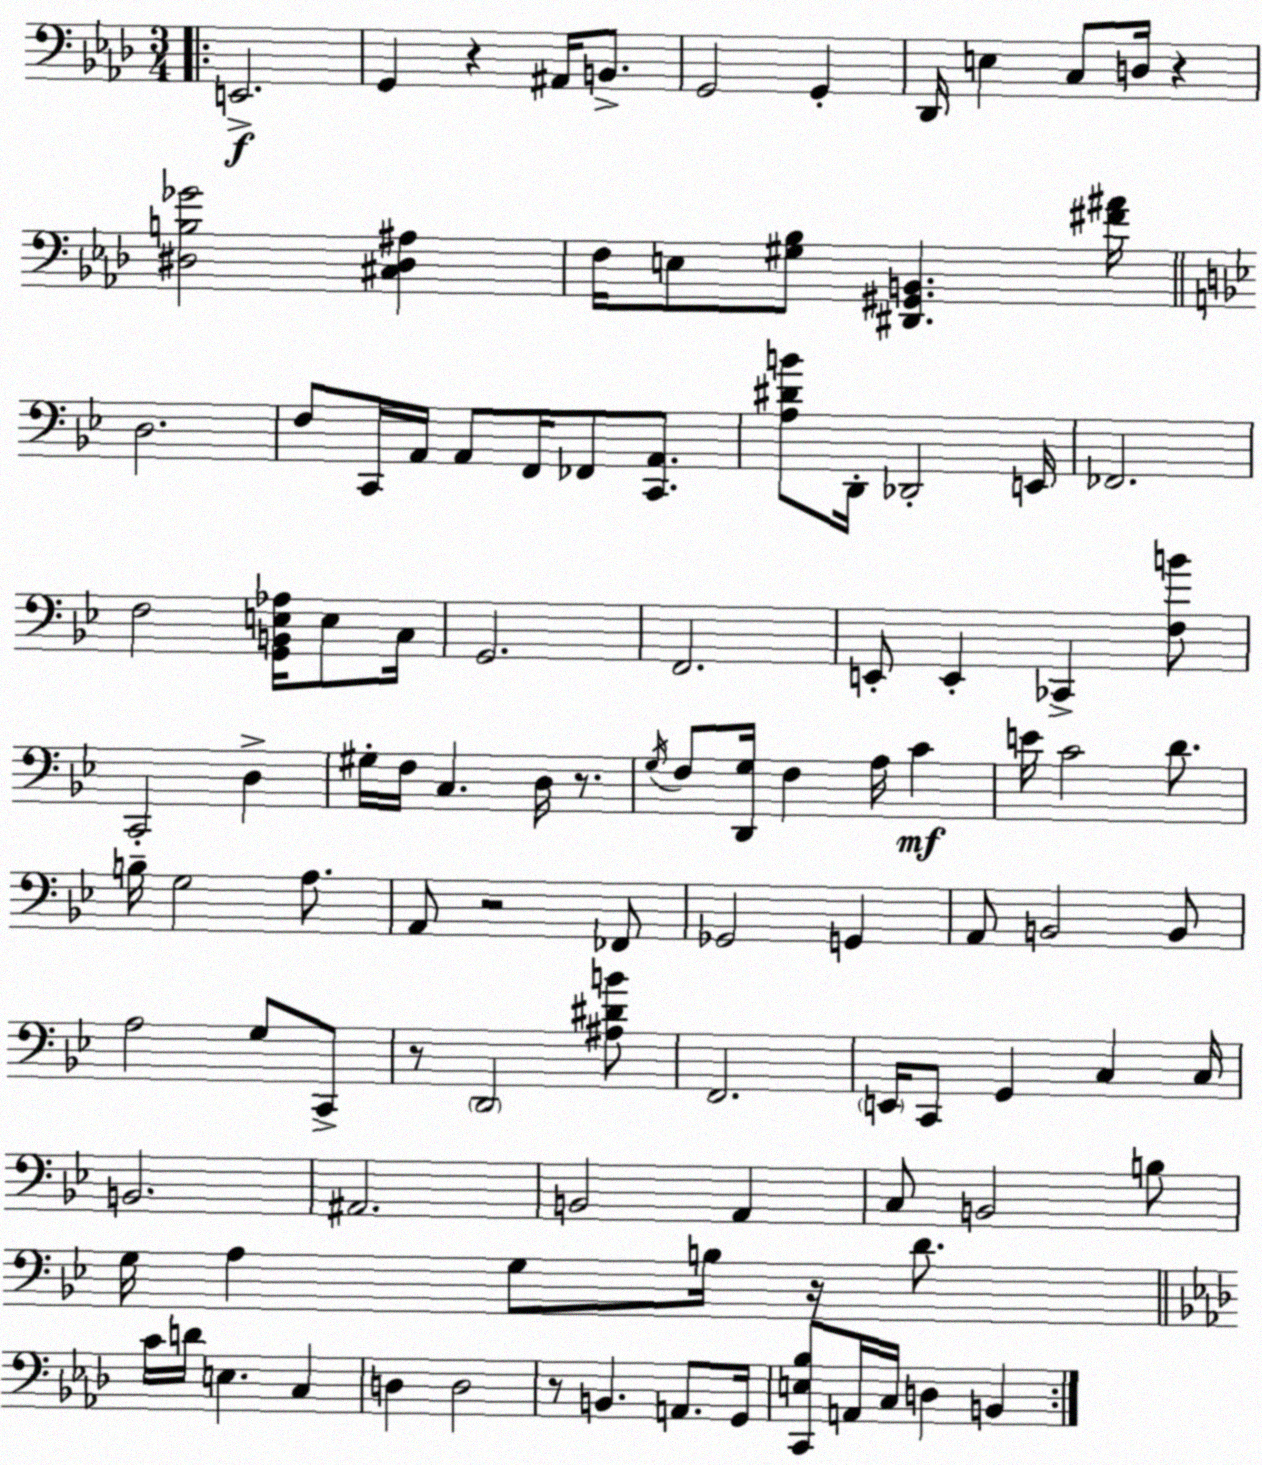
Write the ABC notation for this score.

X:1
T:
M:3/4
L:1/8
K:Fm clef=bass
|: !f!!accent!=E,,6 | G,,2 z2 ^A,,/2 !accent!=B,,3/2 | G,,4 .G,,2 | D,,/2 =E,2 C, =D,/2 z2 |
[^D,=B,_G]4 [^C,^D,^A,]2 | F,/2 =E, [^G,B,] [^D,,^G,,=B,,]3 [^F^A]/2 ||
K:Bb clef=bass
D,6 | F, C,,/2 A,,/2 A,, F,,/2 _F,, [C,,A,,]3/2 | [A,^D=B] .=D,,/2 ._D,,4 =E,,/2 | _F,,6 |
F,4 [G,,=B,,=E,_A,]/2 =E, C,/2 | G,,6 | F,,6 | .=E,, .=E,,2 !accent!_C,,2 [F,=B] |
.C,,4 !accent!D,2 | .^G,/2 F,/2 C,3 D,/2 z3/2 | {/G,/2} F, [D,,G,]/2 F,2 A,/2 !mf!C2 | =E/2 C4 D3/2 |
!tenuto!=B,/2 G,4 A,3/2 | A,, z4 _F,, | _G,,4 =G,,2 | A,, =B,,4 =B,, |
A,4 G, !accent!C,, | z D,,4 [^A,^D=B] | F,,6 | =E,,/2 C,, G,,2 C,2 C,/2 |
=B,,6 | ^A,,6 | =B,,4 A,,2 | C, =B,,4 =B, |
G,/2 A,2 G, =B,/2 z/2 D3/2 ||
K:Ab clef=bass
C/2 =D/2 =E,3 C,2 | =D,2 =D,4 | z =B,,3 =A,,3/2 G,,/2 | [C,,=E,B,] =A,,/2 C,/2 =D,2 =B,,2 :|